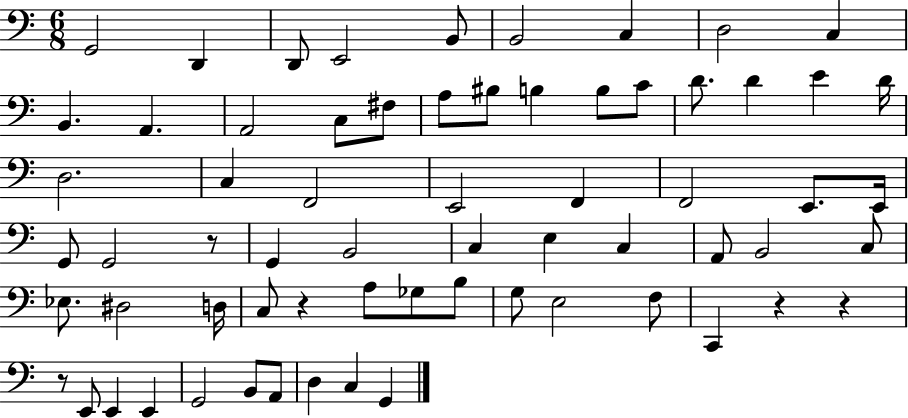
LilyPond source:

{
  \clef bass
  \numericTimeSignature
  \time 6/8
  \key c \major
  g,2 d,4 | d,8 e,2 b,8 | b,2 c4 | d2 c4 | \break b,4. a,4. | a,2 c8 fis8 | a8 bis8 b4 b8 c'8 | d'8. d'4 e'4 d'16 | \break d2. | c4 f,2 | e,2 f,4 | f,2 e,8. e,16 | \break g,8 g,2 r8 | g,4 b,2 | c4 e4 c4 | a,8 b,2 c8 | \break ees8. dis2 d16 | c8 r4 a8 ges8 b8 | g8 e2 f8 | c,4 r4 r4 | \break r8 e,8 e,4 e,4 | g,2 b,8 a,8 | d4 c4 g,4 | \bar "|."
}